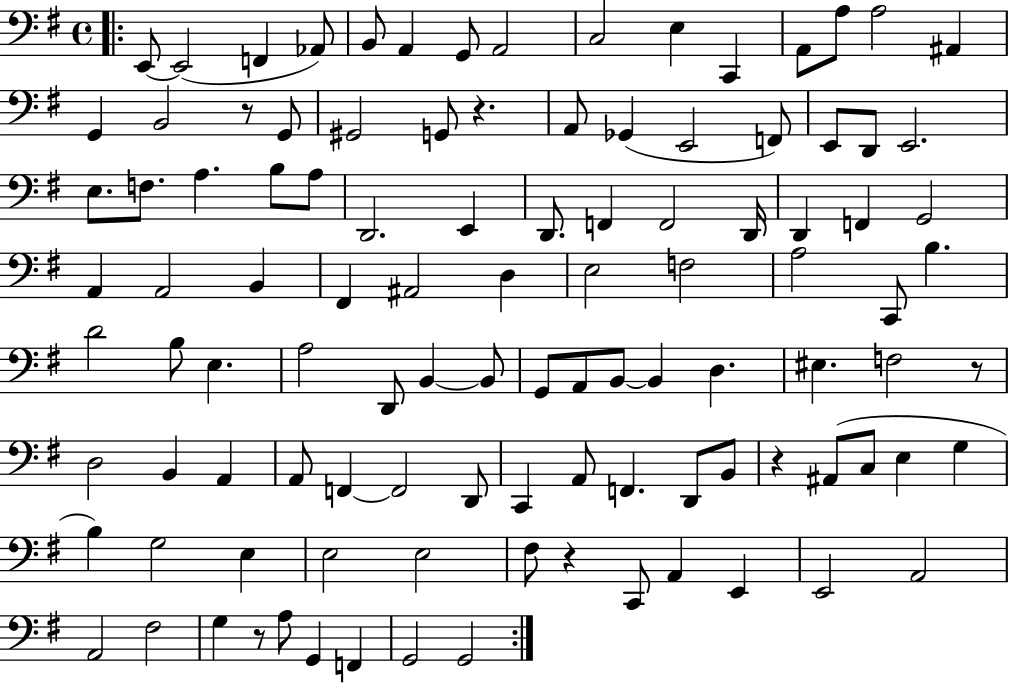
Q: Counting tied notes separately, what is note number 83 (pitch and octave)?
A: B3